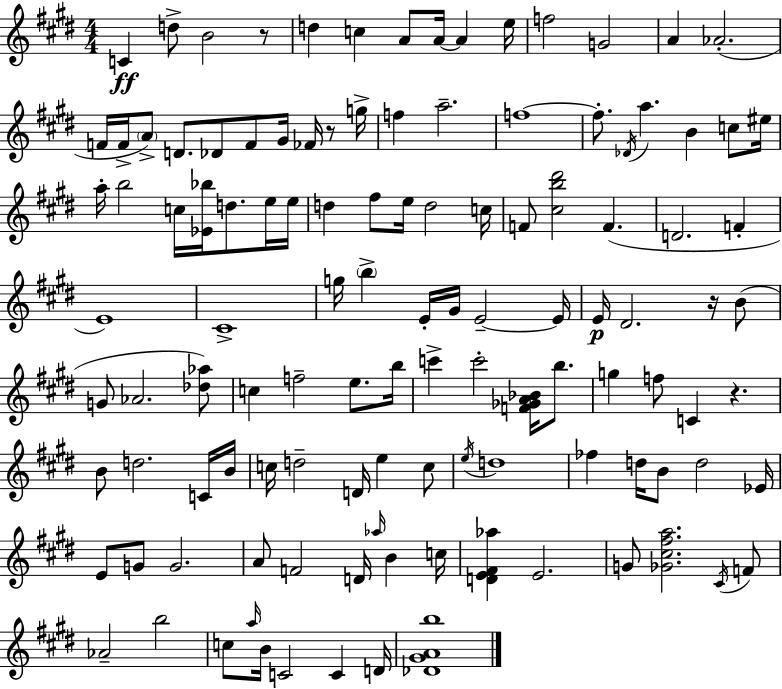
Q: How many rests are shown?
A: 4